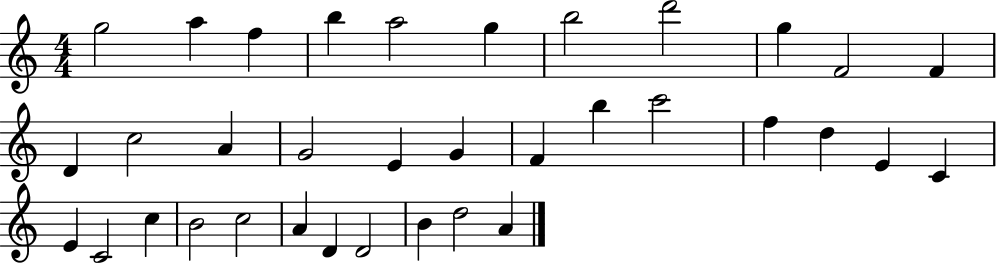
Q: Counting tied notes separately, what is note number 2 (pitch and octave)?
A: A5